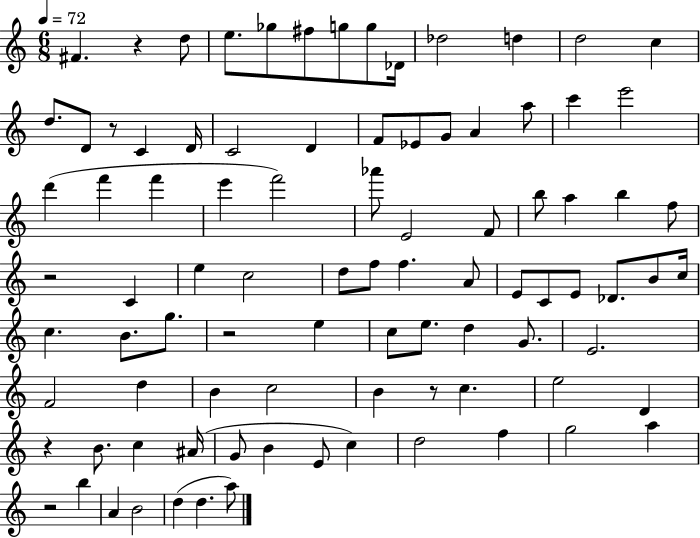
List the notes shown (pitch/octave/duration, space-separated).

F#4/q. R/q D5/e E5/e. Gb5/e F#5/e G5/e G5/e Db4/s Db5/h D5/q D5/h C5/q D5/e. D4/e R/e C4/q D4/s C4/h D4/q F4/e Eb4/e G4/e A4/q A5/e C6/q E6/h D6/q F6/q F6/q E6/q F6/h Ab6/e E4/h F4/e B5/e A5/q B5/q F5/e R/h C4/q E5/q C5/h D5/e F5/e F5/q. A4/e E4/e C4/e E4/e Db4/e. B4/e C5/s C5/q. B4/e. G5/e. R/h E5/q C5/e E5/e. D5/q G4/e. E4/h. F4/h D5/q B4/q C5/h B4/q R/e C5/q. E5/h D4/q R/q B4/e. C5/q A#4/s G4/e B4/q E4/e C5/q D5/h F5/q G5/h A5/q R/h B5/q A4/q B4/h D5/q D5/q. A5/e